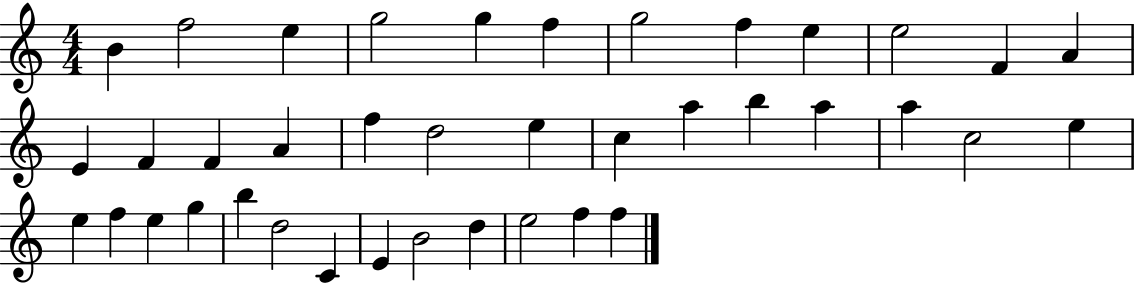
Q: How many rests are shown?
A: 0